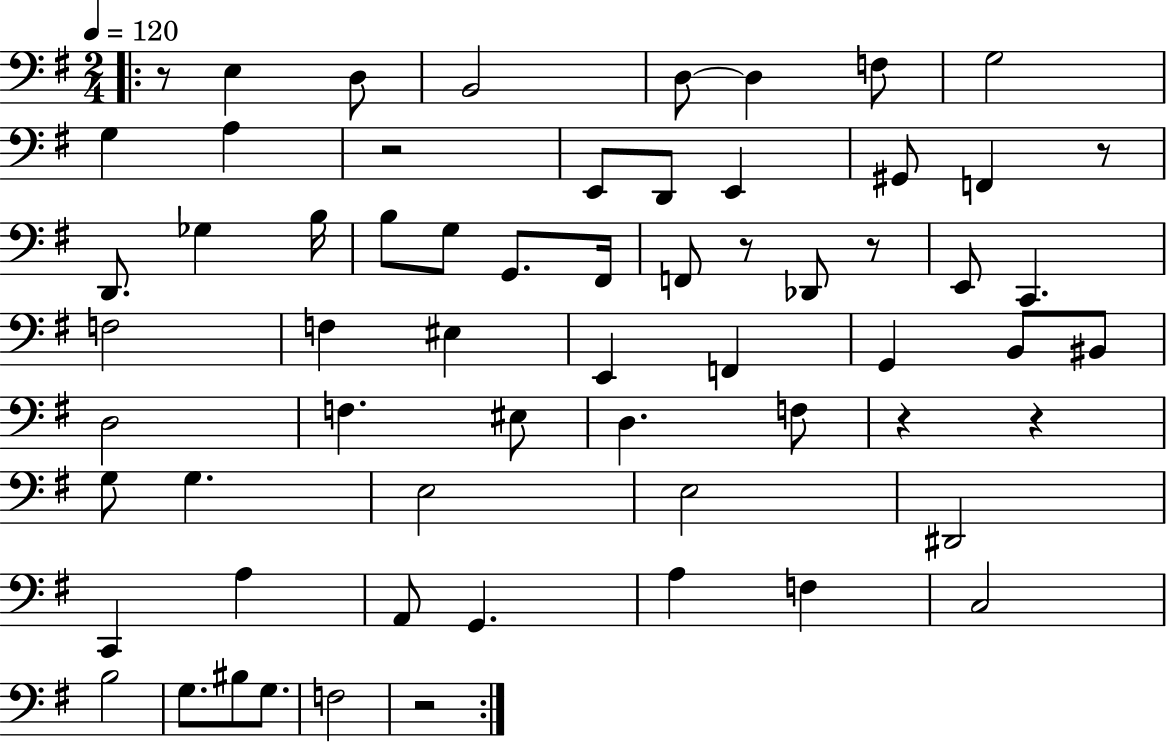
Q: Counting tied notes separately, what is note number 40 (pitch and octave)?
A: G3